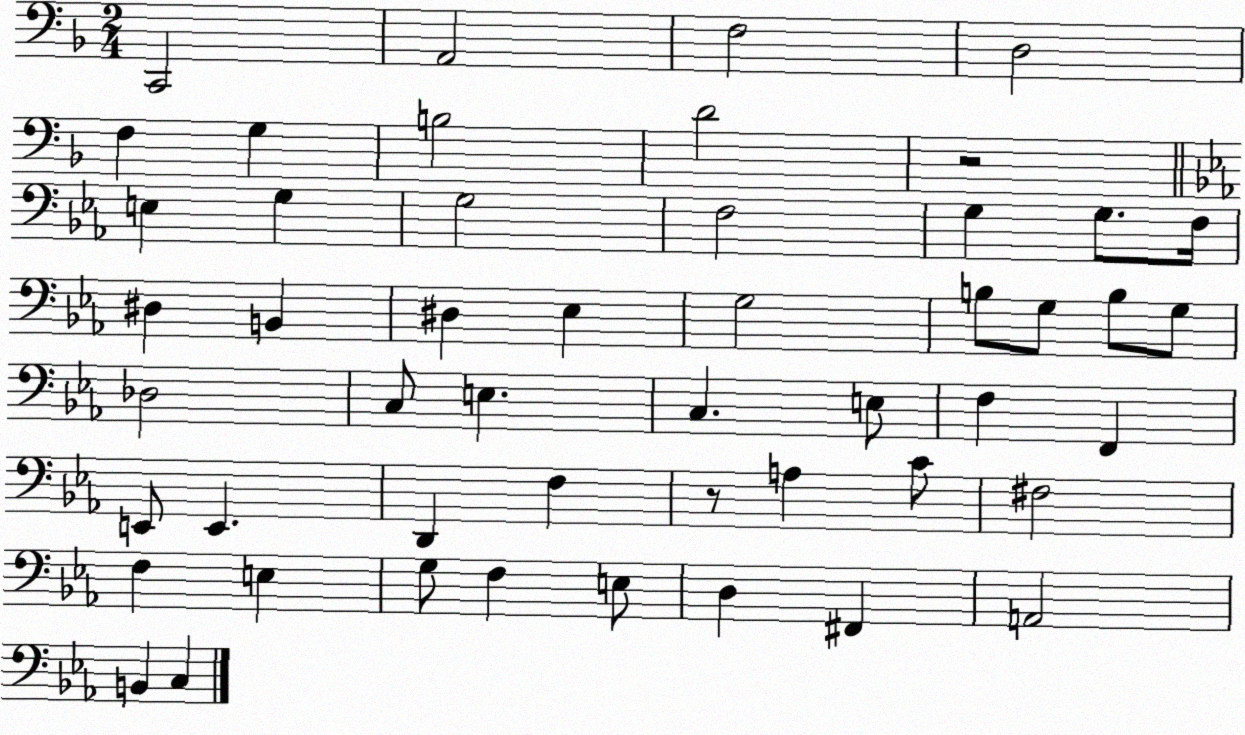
X:1
T:
M:2/4
L:1/8
K:F clef=bass
C,,4 | A,,4 | F,4 | D,4 |
F,2 G,2 | =B,4 | D4 | z4 ||
K:Cm clef=bass
=E,2 G,2 | G,4 | F,4 | G,2 G,3/2 F,/2 |
^D,2 =B,,2 | ^D,2 E,2 | G,4 | =B, G, =B, G, |
_D,4 | C, =E,3 | C,3 =E, | F,2 F,,2 |
=E,, =E,,3 | D,,2 F,2 | z =A,2 C | ^F,4 |
F,2 =E,2 | G, F,2 =E, | D,2 ^F,,2 | =A,,4 |
=B,,2 C,2 |]